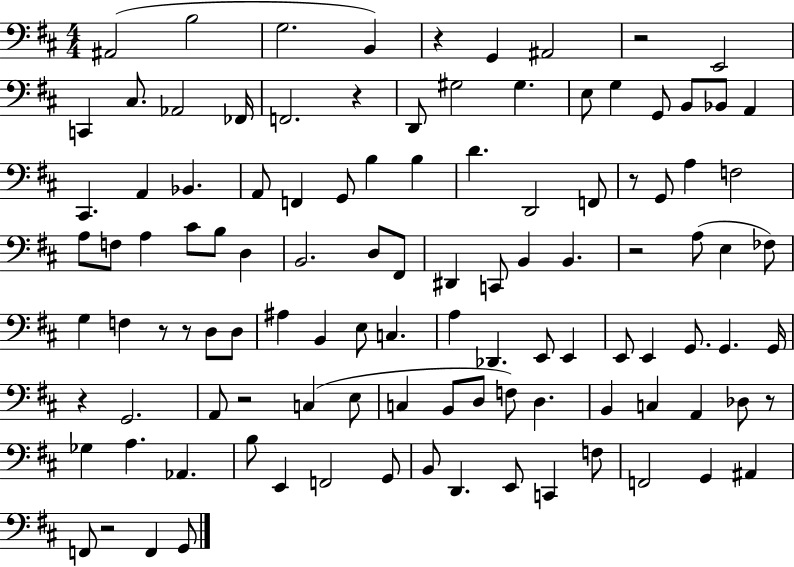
A#2/h B3/h G3/h. B2/q R/q G2/q A#2/h R/h E2/h C2/q C#3/e. Ab2/h Fb2/s F2/h. R/q D2/e G#3/h G#3/q. E3/e G3/q G2/e B2/e Bb2/e A2/q C#2/q. A2/q Bb2/q. A2/e F2/q G2/e B3/q B3/q D4/q. D2/h F2/e R/e G2/e A3/q F3/h A3/e F3/e A3/q C#4/e B3/e D3/q B2/h. D3/e F#2/e D#2/q C2/e B2/q B2/q. R/h A3/e E3/q Fb3/e G3/q F3/q R/e R/e D3/e D3/e A#3/q B2/q E3/e C3/q. A3/q Db2/q. E2/e E2/q E2/e E2/q G2/e. G2/q. G2/s R/q G2/h. A2/e R/h C3/q E3/e C3/q B2/e D3/e F3/e D3/q. B2/q C3/q A2/q Db3/e R/e Gb3/q A3/q. Ab2/q. B3/e E2/q F2/h G2/e B2/e D2/q. E2/e C2/q F3/e F2/h G2/q A#2/q F2/e R/h F2/q G2/e